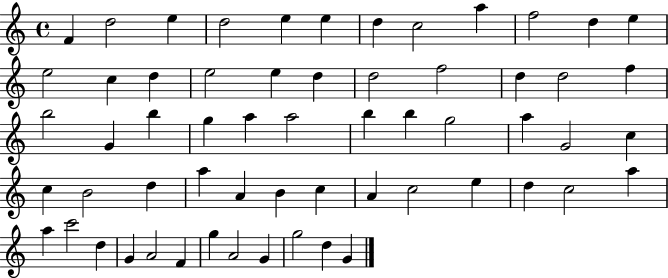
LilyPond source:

{
  \clef treble
  \time 4/4
  \defaultTimeSignature
  \key c \major
  f'4 d''2 e''4 | d''2 e''4 e''4 | d''4 c''2 a''4 | f''2 d''4 e''4 | \break e''2 c''4 d''4 | e''2 e''4 d''4 | d''2 f''2 | d''4 d''2 f''4 | \break b''2 g'4 b''4 | g''4 a''4 a''2 | b''4 b''4 g''2 | a''4 g'2 c''4 | \break c''4 b'2 d''4 | a''4 a'4 b'4 c''4 | a'4 c''2 e''4 | d''4 c''2 a''4 | \break a''4 c'''2 d''4 | g'4 a'2 f'4 | g''4 a'2 g'4 | g''2 d''4 g'4 | \break \bar "|."
}